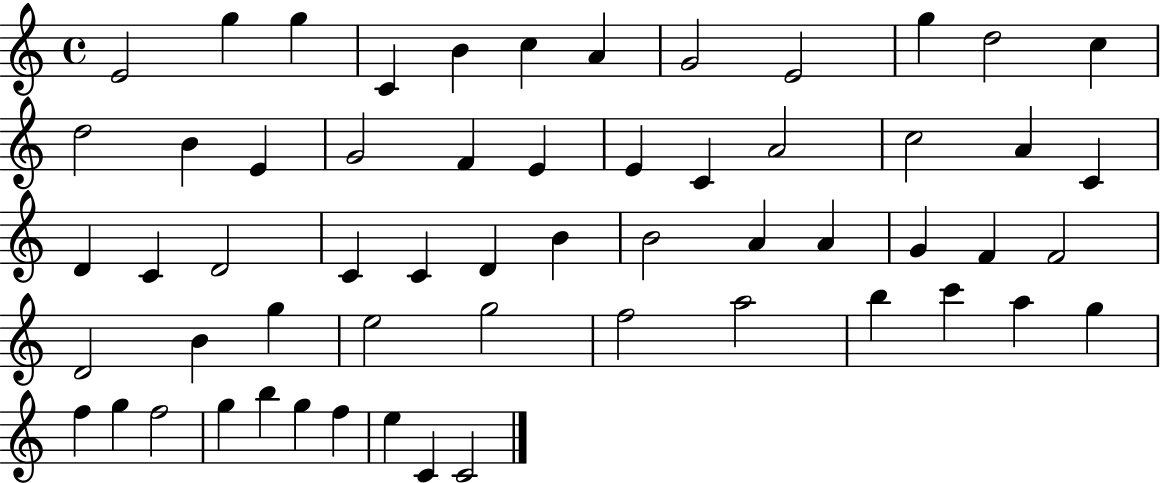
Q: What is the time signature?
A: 4/4